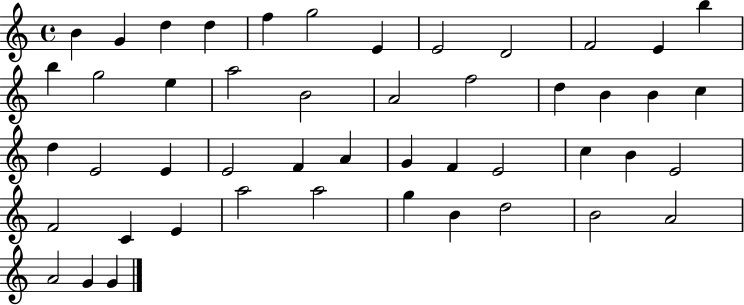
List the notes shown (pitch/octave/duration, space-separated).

B4/q G4/q D5/q D5/q F5/q G5/h E4/q E4/h D4/h F4/h E4/q B5/q B5/q G5/h E5/q A5/h B4/h A4/h F5/h D5/q B4/q B4/q C5/q D5/q E4/h E4/q E4/h F4/q A4/q G4/q F4/q E4/h C5/q B4/q E4/h F4/h C4/q E4/q A5/h A5/h G5/q B4/q D5/h B4/h A4/h A4/h G4/q G4/q